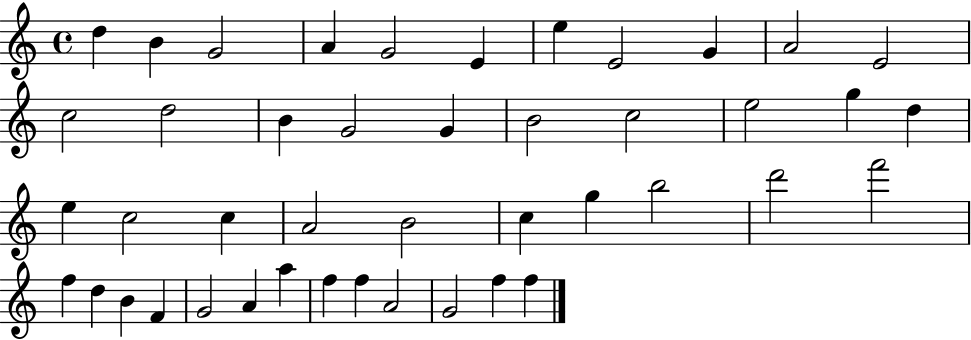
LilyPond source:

{
  \clef treble
  \time 4/4
  \defaultTimeSignature
  \key c \major
  d''4 b'4 g'2 | a'4 g'2 e'4 | e''4 e'2 g'4 | a'2 e'2 | \break c''2 d''2 | b'4 g'2 g'4 | b'2 c''2 | e''2 g''4 d''4 | \break e''4 c''2 c''4 | a'2 b'2 | c''4 g''4 b''2 | d'''2 f'''2 | \break f''4 d''4 b'4 f'4 | g'2 a'4 a''4 | f''4 f''4 a'2 | g'2 f''4 f''4 | \break \bar "|."
}